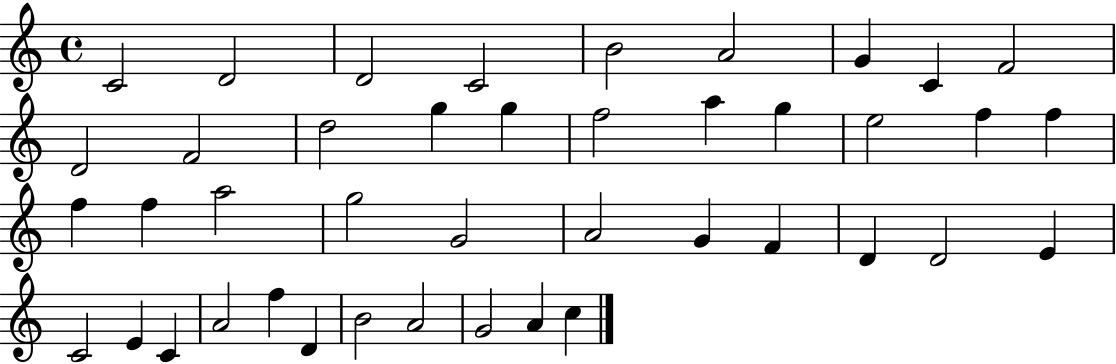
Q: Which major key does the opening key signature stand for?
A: C major